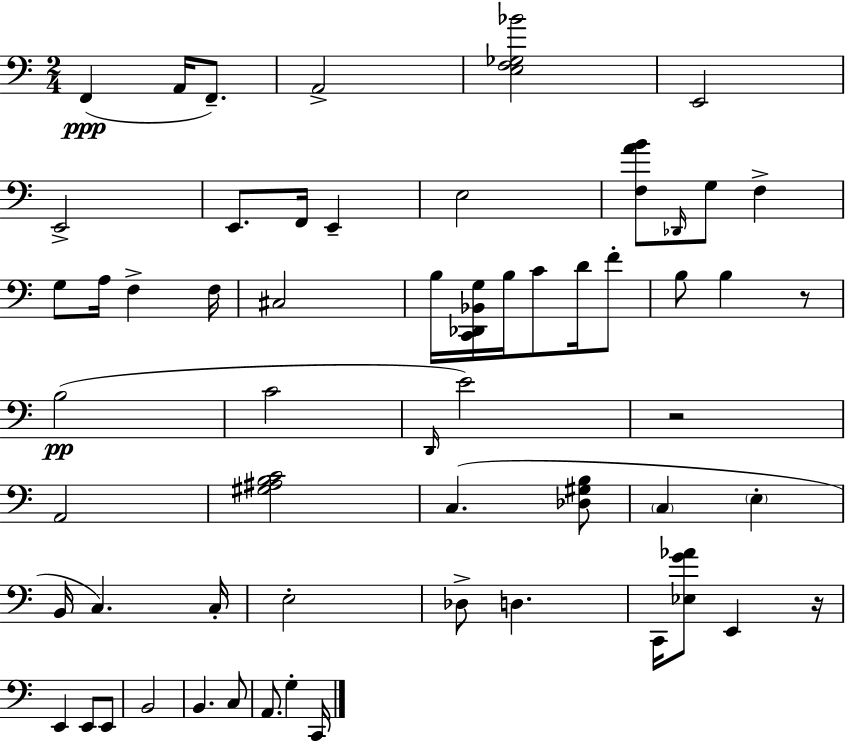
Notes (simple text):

F2/q A2/s F2/e. A2/h [E3,F3,Gb3,Bb4]/h E2/h E2/h E2/e. F2/s E2/q E3/h [F3,A4,B4]/e {Db2/s} G3/e F3/q G3/e A3/s F3/q F3/s C#3/h B3/s [C2,Db2,Bb2,G3]/s B3/s C4/e D4/s F4/e B3/e B3/q R/e B3/h C4/h {D2/s} E4/h R/h A2/h [G#3,A#3,B3,C4]/h C3/q. [Db3,G#3,B3]/e C3/q E3/q B2/s C3/q. C3/s E3/h Db3/e D3/q. C2/s [Eb3,G4,Ab4]/e E2/q R/s E2/q E2/e E2/e B2/h B2/q. C3/e A2/e. G3/q C2/s